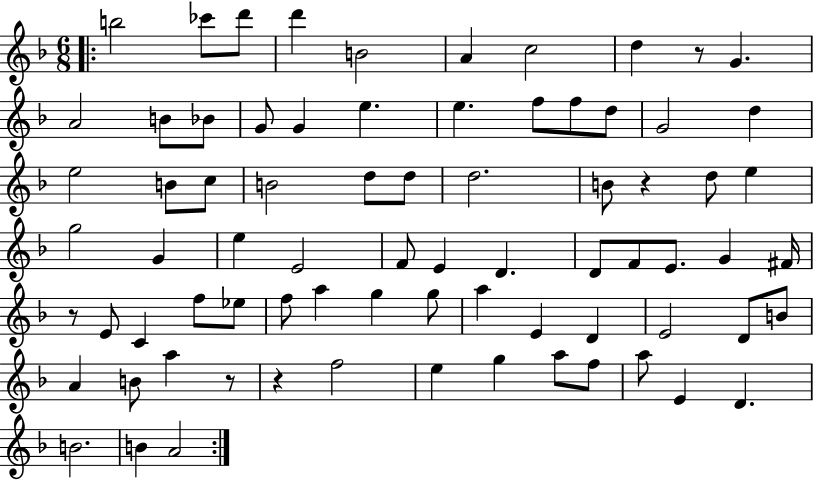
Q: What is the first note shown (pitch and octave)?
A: B5